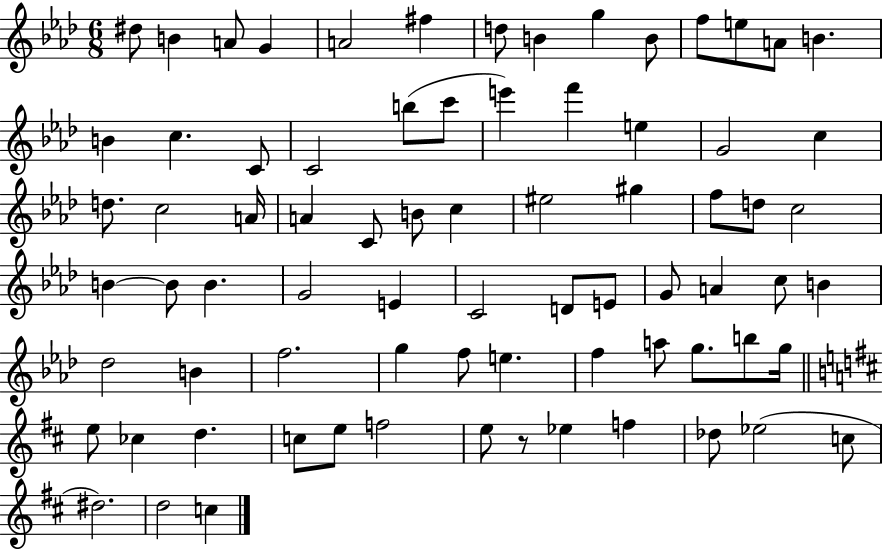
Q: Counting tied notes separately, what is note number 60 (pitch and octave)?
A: G5